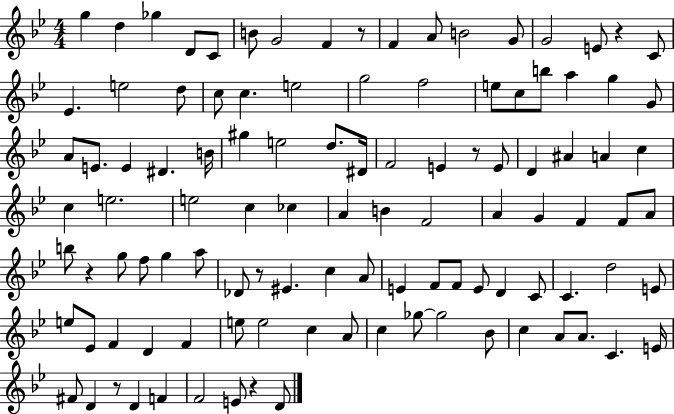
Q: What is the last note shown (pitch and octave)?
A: D4